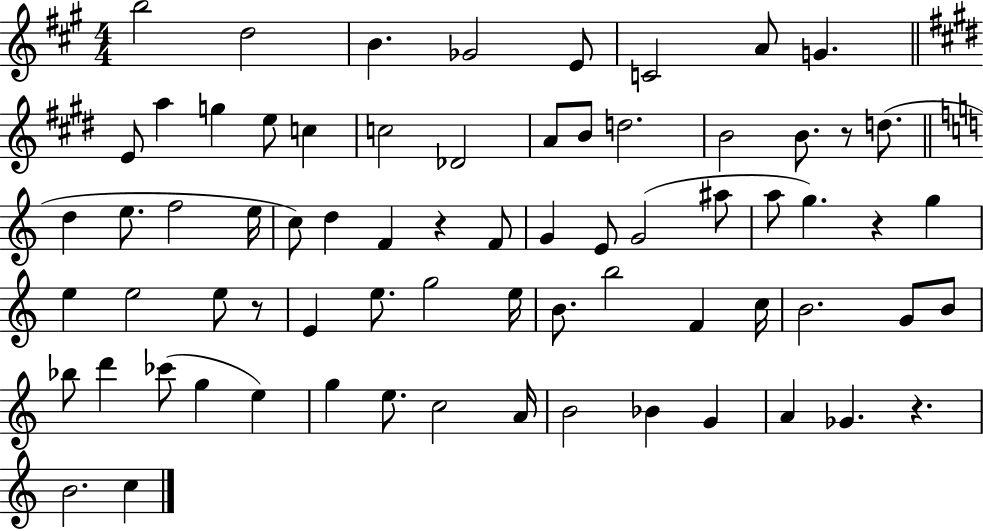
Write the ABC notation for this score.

X:1
T:
M:4/4
L:1/8
K:A
b4 d4 | B3 _G4 E | =C4 A =G3 ||
K:E
E a2 =g2 e =c2 | =c4 _D4 | A B =d6 | B4 B3/2 z (=d3/2 ||
K:C
d2 e3/2 f4 e/2 | c) d2 F2 z2 F | G2 E (G4 ^a | a g3) z2 g2 |
e2 e4 e z | E2 e3/2 g4 e/2 | B3/2 b4 F2 c/2 | B6 G B |
_b d'2 (_c' g2 e2) | g2 e3/2 c4 A/2 | B4 _B2 G2 | A2 _G3 z3 |
B6 c2 |]